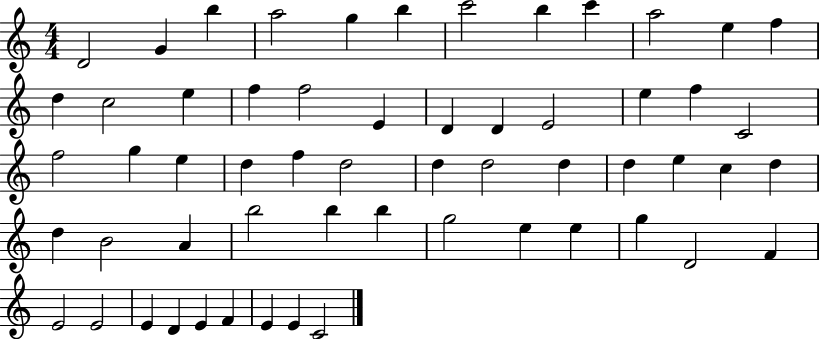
X:1
T:
M:4/4
L:1/8
K:C
D4 G2 b2 | a4 g2 b2 | c'4 b2 c'2 | a4 e2 f2 |
d2 c4 e2 | f2 f4 E2 | D2 D2 E4 | e2 f2 C4 |
f4 g2 e2 | d2 f2 d4 | d2 d4 d2 | d2 e2 c2 d2 |
d2 B4 A2 | b4 b2 b2 | g4 e2 e2 | g2 D4 F2 |
E4 E4 | E2 D2 E2 F2 | E2 E2 C4 |]